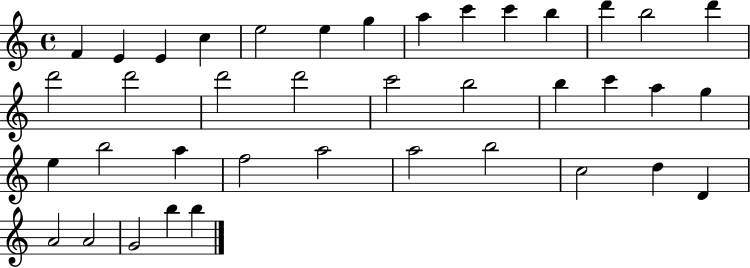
X:1
T:
M:C
L:1/8
K:C
F2 E2 E2 c2 | e4 e2 g2 | a2 c'2 c'2 b2 | d'2 b4 d'2 |
d'4 d'4 | d'4 d'4 | c'4 b4 | b2 c'2 a2 g2 |
e2 b4 a2 | f4 a4 | a4 b4 | c4 d2 D2 |
A4 A4 | G4 b2 b2 |]